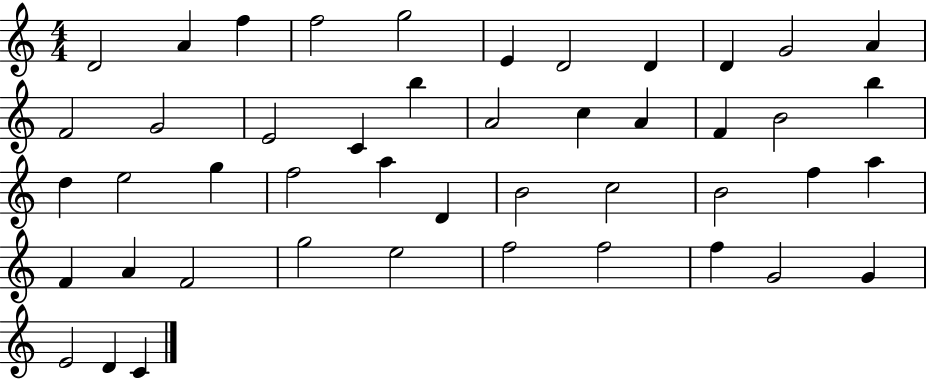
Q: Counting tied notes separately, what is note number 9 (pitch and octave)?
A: D4